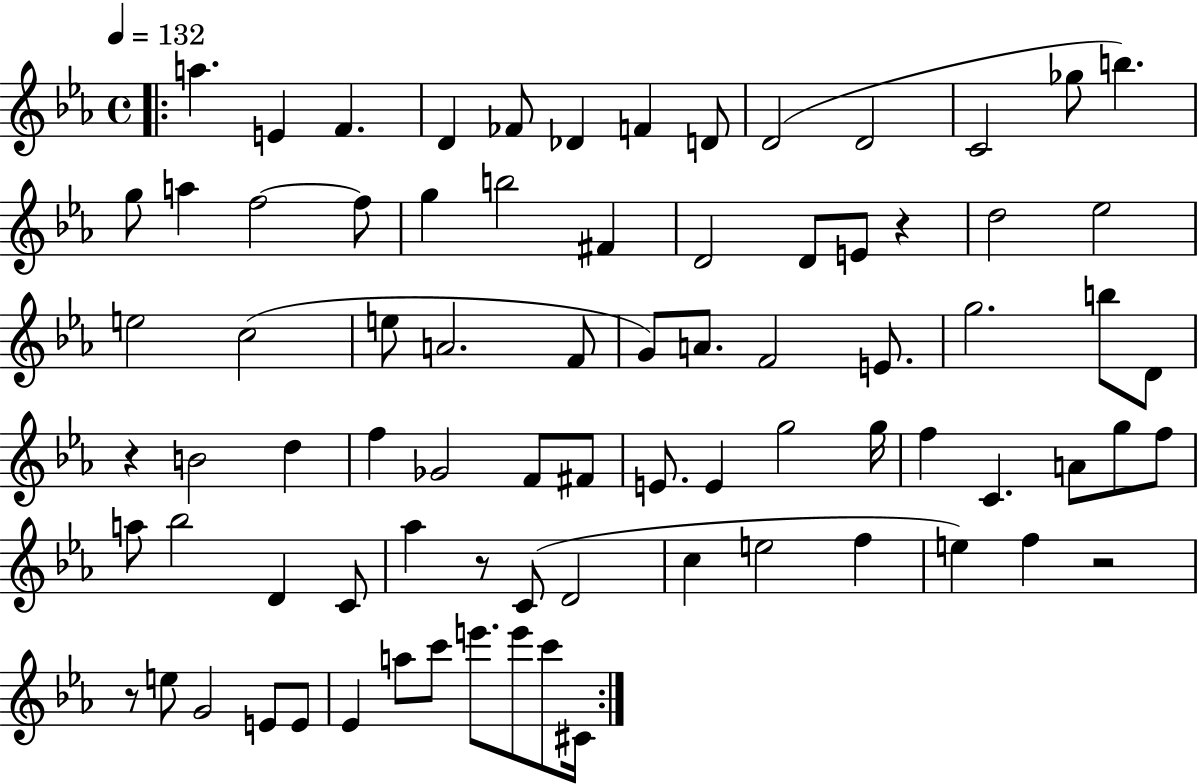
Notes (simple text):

A5/q. E4/q F4/q. D4/q Fb4/e Db4/q F4/q D4/e D4/h D4/h C4/h Gb5/e B5/q. G5/e A5/q F5/h F5/e G5/q B5/h F#4/q D4/h D4/e E4/e R/q D5/h Eb5/h E5/h C5/h E5/e A4/h. F4/e G4/e A4/e. F4/h E4/e. G5/h. B5/e D4/e R/q B4/h D5/q F5/q Gb4/h F4/e F#4/e E4/e. E4/q G5/h G5/s F5/q C4/q. A4/e G5/e F5/e A5/e Bb5/h D4/q C4/e Ab5/q R/e C4/e D4/h C5/q E5/h F5/q E5/q F5/q R/h R/e E5/e G4/h E4/e E4/e Eb4/q A5/e C6/e E6/e. E6/e C6/e C#4/s